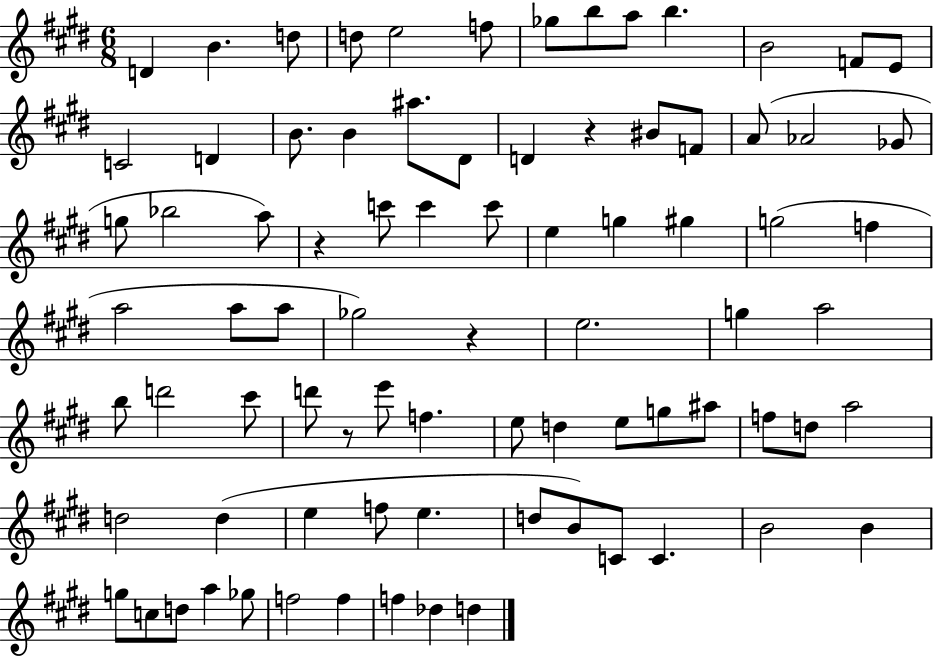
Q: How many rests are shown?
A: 4